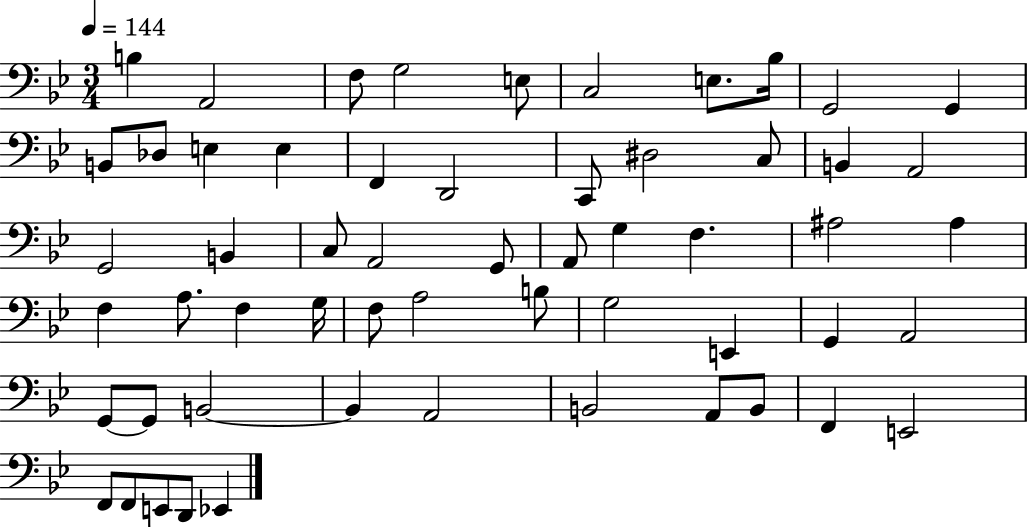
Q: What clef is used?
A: bass